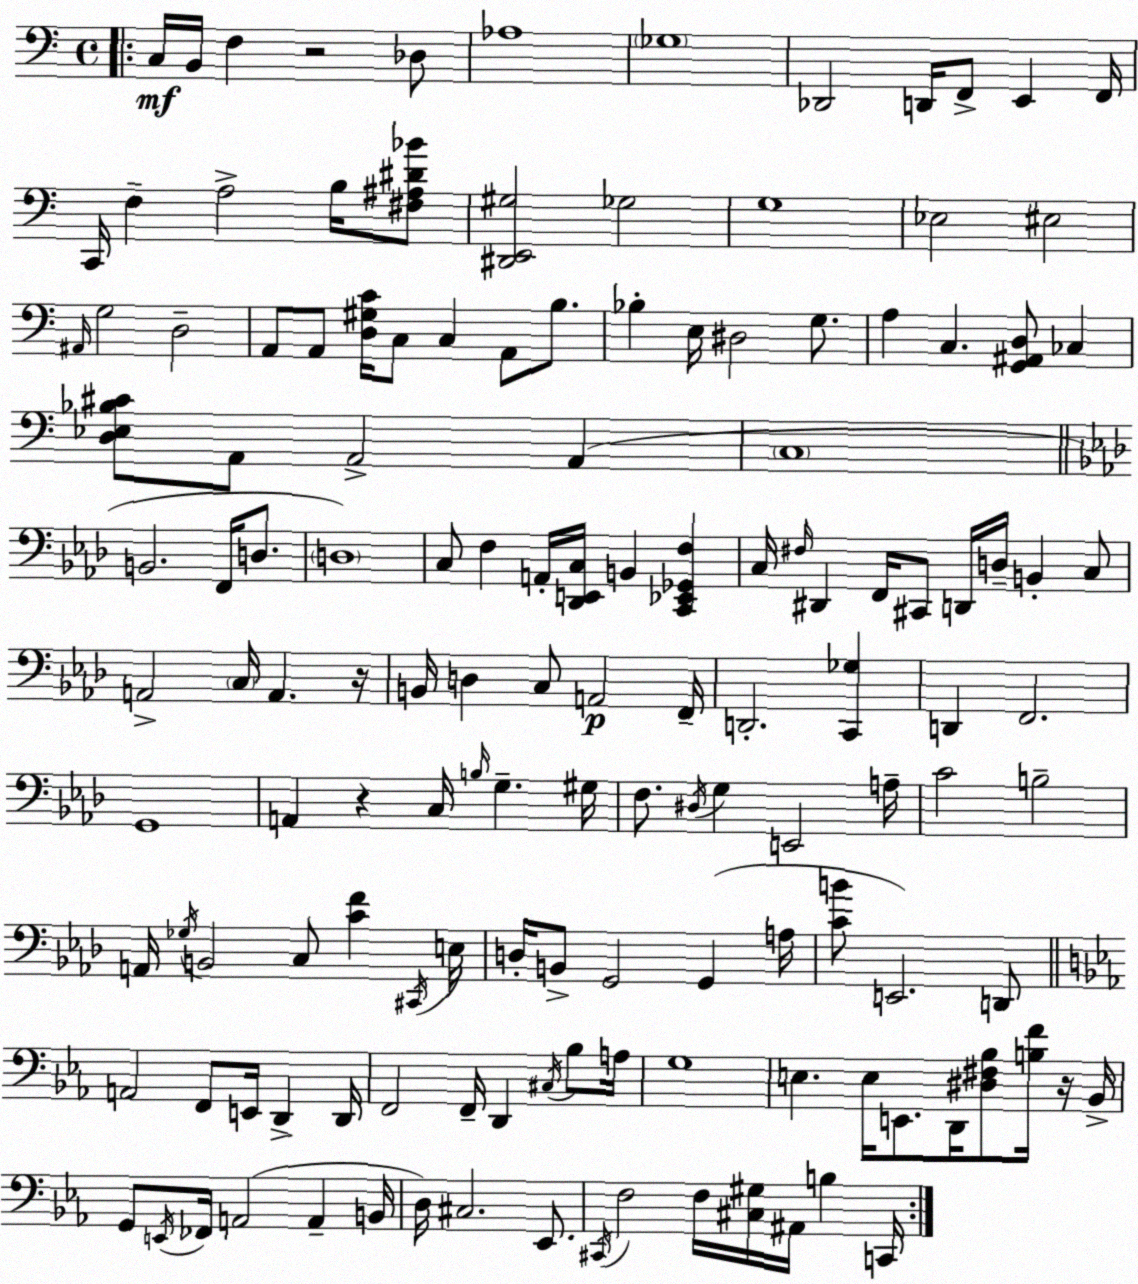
X:1
T:
M:C
L:1/8
K:C clef=bass
|: !mf!C,/2 B,,/2 F,2 z4 _D, | _A,8 | _G,8 | _D,,4 =D,,/2 !accent!F,, E,,2 F,,/2 |
C,,/2 !tenuto!F,2 !accent!A,4 B,/2 [^F,^A,^D_B] | [^D,,E,,^G,]4 _G,4 | G,8 | _E,4 ^E,4 |
{^A,,/2} G,4 !tenuto!D,4 | A,, A,, [D,^G,C]/2 C, C,2 A,, B,3/2 | ._B,2 E,/2 ^D,4 G,3/2 | A,2 C,3 [G,,^A,,D,] _C,2 |
[D,_E,_B,^C] A,, !accent!A,,4 (A,,2 | C,8 ||
K:Ab clef=bass
=B,,6 F,,/2 =D,3/2 | =D,8) | C, F,2 .=A,,/2 [D,,=E,,C,]/2 =B,,2 [C,,_E,,_G,,F,]2 | C,/2 {^F,/2} ^D,,2 =F,,/2 ^C,, =D,,/2 !tenuto!=D,/2 .=B,,2 =C, |
!accent!=A,,4 C,/2 =A,,3 z/2 | =B,,/2 =D,2 C, !p!=A,,4 !tenuto!F,,/2 | .=D,,6 [C,,_G,]2 | =D,,2 F,,6 |
G,,8 | =A,,2 z2 C,/2 {=B,/2} !tenuto!G,3 ^G,/2 | F,3/2 {/^D,/2} G,2 =E,,4 !tenuto!=A,/2 | C4 !tenuto!=B,4 |
=A,,/2 {/_G,/2} =B,,4 C, [CF]2 {/^C,,/2} =E,/2 | .=D,/2 !accent!=B,, G,,4 (G,,2 =A,/2 | [C=B] =E,,6) =D,, ||
K:Cm clef=bass
=A,,4 F,, =E,,/2 !accent!D,,2 D,,/2 | F,,4 !tenuto!F,,/2 D,,2 {/^C,/2} B, =A,/2 | G,8 | =E,3 =E,/2 =E,,3/2 D,,/2 [^D,^F,B,] [=B,=F]/2 z/2 !accent!_B,,/2 |
G,, {/=E,,/2} _F,,/2 (=A,,4 !tenuto!=A,,2 =B,,/2 | D,/2) ^C,6 E,,3/2 | {/^C,,/2} F,4 F,/2 [^C,^G,]/2 ^A,,/2 =B,2 =C,,/2 :|